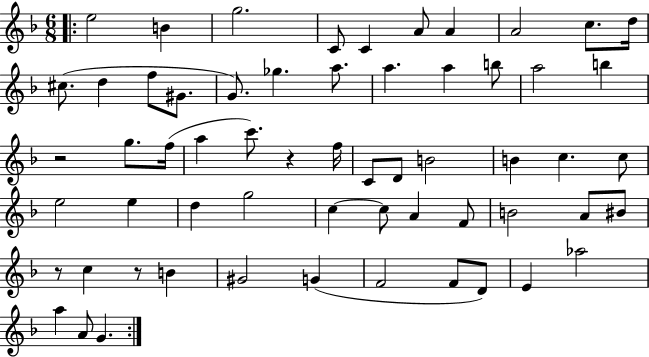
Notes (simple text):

E5/h B4/q G5/h. C4/e C4/q A4/e A4/q A4/h C5/e. D5/s C#5/e. D5/q F5/e G#4/e. G4/e. Gb5/q. A5/e. A5/q. A5/q B5/e A5/h B5/q R/h G5/e. F5/s A5/q C6/e. R/q F5/s C4/e D4/e B4/h B4/q C5/q. C5/e E5/h E5/q D5/q G5/h C5/q C5/e A4/q F4/e B4/h A4/e B#4/e R/e C5/q R/e B4/q G#4/h G4/q F4/h F4/e D4/e E4/q Ab5/h A5/q A4/e G4/q.